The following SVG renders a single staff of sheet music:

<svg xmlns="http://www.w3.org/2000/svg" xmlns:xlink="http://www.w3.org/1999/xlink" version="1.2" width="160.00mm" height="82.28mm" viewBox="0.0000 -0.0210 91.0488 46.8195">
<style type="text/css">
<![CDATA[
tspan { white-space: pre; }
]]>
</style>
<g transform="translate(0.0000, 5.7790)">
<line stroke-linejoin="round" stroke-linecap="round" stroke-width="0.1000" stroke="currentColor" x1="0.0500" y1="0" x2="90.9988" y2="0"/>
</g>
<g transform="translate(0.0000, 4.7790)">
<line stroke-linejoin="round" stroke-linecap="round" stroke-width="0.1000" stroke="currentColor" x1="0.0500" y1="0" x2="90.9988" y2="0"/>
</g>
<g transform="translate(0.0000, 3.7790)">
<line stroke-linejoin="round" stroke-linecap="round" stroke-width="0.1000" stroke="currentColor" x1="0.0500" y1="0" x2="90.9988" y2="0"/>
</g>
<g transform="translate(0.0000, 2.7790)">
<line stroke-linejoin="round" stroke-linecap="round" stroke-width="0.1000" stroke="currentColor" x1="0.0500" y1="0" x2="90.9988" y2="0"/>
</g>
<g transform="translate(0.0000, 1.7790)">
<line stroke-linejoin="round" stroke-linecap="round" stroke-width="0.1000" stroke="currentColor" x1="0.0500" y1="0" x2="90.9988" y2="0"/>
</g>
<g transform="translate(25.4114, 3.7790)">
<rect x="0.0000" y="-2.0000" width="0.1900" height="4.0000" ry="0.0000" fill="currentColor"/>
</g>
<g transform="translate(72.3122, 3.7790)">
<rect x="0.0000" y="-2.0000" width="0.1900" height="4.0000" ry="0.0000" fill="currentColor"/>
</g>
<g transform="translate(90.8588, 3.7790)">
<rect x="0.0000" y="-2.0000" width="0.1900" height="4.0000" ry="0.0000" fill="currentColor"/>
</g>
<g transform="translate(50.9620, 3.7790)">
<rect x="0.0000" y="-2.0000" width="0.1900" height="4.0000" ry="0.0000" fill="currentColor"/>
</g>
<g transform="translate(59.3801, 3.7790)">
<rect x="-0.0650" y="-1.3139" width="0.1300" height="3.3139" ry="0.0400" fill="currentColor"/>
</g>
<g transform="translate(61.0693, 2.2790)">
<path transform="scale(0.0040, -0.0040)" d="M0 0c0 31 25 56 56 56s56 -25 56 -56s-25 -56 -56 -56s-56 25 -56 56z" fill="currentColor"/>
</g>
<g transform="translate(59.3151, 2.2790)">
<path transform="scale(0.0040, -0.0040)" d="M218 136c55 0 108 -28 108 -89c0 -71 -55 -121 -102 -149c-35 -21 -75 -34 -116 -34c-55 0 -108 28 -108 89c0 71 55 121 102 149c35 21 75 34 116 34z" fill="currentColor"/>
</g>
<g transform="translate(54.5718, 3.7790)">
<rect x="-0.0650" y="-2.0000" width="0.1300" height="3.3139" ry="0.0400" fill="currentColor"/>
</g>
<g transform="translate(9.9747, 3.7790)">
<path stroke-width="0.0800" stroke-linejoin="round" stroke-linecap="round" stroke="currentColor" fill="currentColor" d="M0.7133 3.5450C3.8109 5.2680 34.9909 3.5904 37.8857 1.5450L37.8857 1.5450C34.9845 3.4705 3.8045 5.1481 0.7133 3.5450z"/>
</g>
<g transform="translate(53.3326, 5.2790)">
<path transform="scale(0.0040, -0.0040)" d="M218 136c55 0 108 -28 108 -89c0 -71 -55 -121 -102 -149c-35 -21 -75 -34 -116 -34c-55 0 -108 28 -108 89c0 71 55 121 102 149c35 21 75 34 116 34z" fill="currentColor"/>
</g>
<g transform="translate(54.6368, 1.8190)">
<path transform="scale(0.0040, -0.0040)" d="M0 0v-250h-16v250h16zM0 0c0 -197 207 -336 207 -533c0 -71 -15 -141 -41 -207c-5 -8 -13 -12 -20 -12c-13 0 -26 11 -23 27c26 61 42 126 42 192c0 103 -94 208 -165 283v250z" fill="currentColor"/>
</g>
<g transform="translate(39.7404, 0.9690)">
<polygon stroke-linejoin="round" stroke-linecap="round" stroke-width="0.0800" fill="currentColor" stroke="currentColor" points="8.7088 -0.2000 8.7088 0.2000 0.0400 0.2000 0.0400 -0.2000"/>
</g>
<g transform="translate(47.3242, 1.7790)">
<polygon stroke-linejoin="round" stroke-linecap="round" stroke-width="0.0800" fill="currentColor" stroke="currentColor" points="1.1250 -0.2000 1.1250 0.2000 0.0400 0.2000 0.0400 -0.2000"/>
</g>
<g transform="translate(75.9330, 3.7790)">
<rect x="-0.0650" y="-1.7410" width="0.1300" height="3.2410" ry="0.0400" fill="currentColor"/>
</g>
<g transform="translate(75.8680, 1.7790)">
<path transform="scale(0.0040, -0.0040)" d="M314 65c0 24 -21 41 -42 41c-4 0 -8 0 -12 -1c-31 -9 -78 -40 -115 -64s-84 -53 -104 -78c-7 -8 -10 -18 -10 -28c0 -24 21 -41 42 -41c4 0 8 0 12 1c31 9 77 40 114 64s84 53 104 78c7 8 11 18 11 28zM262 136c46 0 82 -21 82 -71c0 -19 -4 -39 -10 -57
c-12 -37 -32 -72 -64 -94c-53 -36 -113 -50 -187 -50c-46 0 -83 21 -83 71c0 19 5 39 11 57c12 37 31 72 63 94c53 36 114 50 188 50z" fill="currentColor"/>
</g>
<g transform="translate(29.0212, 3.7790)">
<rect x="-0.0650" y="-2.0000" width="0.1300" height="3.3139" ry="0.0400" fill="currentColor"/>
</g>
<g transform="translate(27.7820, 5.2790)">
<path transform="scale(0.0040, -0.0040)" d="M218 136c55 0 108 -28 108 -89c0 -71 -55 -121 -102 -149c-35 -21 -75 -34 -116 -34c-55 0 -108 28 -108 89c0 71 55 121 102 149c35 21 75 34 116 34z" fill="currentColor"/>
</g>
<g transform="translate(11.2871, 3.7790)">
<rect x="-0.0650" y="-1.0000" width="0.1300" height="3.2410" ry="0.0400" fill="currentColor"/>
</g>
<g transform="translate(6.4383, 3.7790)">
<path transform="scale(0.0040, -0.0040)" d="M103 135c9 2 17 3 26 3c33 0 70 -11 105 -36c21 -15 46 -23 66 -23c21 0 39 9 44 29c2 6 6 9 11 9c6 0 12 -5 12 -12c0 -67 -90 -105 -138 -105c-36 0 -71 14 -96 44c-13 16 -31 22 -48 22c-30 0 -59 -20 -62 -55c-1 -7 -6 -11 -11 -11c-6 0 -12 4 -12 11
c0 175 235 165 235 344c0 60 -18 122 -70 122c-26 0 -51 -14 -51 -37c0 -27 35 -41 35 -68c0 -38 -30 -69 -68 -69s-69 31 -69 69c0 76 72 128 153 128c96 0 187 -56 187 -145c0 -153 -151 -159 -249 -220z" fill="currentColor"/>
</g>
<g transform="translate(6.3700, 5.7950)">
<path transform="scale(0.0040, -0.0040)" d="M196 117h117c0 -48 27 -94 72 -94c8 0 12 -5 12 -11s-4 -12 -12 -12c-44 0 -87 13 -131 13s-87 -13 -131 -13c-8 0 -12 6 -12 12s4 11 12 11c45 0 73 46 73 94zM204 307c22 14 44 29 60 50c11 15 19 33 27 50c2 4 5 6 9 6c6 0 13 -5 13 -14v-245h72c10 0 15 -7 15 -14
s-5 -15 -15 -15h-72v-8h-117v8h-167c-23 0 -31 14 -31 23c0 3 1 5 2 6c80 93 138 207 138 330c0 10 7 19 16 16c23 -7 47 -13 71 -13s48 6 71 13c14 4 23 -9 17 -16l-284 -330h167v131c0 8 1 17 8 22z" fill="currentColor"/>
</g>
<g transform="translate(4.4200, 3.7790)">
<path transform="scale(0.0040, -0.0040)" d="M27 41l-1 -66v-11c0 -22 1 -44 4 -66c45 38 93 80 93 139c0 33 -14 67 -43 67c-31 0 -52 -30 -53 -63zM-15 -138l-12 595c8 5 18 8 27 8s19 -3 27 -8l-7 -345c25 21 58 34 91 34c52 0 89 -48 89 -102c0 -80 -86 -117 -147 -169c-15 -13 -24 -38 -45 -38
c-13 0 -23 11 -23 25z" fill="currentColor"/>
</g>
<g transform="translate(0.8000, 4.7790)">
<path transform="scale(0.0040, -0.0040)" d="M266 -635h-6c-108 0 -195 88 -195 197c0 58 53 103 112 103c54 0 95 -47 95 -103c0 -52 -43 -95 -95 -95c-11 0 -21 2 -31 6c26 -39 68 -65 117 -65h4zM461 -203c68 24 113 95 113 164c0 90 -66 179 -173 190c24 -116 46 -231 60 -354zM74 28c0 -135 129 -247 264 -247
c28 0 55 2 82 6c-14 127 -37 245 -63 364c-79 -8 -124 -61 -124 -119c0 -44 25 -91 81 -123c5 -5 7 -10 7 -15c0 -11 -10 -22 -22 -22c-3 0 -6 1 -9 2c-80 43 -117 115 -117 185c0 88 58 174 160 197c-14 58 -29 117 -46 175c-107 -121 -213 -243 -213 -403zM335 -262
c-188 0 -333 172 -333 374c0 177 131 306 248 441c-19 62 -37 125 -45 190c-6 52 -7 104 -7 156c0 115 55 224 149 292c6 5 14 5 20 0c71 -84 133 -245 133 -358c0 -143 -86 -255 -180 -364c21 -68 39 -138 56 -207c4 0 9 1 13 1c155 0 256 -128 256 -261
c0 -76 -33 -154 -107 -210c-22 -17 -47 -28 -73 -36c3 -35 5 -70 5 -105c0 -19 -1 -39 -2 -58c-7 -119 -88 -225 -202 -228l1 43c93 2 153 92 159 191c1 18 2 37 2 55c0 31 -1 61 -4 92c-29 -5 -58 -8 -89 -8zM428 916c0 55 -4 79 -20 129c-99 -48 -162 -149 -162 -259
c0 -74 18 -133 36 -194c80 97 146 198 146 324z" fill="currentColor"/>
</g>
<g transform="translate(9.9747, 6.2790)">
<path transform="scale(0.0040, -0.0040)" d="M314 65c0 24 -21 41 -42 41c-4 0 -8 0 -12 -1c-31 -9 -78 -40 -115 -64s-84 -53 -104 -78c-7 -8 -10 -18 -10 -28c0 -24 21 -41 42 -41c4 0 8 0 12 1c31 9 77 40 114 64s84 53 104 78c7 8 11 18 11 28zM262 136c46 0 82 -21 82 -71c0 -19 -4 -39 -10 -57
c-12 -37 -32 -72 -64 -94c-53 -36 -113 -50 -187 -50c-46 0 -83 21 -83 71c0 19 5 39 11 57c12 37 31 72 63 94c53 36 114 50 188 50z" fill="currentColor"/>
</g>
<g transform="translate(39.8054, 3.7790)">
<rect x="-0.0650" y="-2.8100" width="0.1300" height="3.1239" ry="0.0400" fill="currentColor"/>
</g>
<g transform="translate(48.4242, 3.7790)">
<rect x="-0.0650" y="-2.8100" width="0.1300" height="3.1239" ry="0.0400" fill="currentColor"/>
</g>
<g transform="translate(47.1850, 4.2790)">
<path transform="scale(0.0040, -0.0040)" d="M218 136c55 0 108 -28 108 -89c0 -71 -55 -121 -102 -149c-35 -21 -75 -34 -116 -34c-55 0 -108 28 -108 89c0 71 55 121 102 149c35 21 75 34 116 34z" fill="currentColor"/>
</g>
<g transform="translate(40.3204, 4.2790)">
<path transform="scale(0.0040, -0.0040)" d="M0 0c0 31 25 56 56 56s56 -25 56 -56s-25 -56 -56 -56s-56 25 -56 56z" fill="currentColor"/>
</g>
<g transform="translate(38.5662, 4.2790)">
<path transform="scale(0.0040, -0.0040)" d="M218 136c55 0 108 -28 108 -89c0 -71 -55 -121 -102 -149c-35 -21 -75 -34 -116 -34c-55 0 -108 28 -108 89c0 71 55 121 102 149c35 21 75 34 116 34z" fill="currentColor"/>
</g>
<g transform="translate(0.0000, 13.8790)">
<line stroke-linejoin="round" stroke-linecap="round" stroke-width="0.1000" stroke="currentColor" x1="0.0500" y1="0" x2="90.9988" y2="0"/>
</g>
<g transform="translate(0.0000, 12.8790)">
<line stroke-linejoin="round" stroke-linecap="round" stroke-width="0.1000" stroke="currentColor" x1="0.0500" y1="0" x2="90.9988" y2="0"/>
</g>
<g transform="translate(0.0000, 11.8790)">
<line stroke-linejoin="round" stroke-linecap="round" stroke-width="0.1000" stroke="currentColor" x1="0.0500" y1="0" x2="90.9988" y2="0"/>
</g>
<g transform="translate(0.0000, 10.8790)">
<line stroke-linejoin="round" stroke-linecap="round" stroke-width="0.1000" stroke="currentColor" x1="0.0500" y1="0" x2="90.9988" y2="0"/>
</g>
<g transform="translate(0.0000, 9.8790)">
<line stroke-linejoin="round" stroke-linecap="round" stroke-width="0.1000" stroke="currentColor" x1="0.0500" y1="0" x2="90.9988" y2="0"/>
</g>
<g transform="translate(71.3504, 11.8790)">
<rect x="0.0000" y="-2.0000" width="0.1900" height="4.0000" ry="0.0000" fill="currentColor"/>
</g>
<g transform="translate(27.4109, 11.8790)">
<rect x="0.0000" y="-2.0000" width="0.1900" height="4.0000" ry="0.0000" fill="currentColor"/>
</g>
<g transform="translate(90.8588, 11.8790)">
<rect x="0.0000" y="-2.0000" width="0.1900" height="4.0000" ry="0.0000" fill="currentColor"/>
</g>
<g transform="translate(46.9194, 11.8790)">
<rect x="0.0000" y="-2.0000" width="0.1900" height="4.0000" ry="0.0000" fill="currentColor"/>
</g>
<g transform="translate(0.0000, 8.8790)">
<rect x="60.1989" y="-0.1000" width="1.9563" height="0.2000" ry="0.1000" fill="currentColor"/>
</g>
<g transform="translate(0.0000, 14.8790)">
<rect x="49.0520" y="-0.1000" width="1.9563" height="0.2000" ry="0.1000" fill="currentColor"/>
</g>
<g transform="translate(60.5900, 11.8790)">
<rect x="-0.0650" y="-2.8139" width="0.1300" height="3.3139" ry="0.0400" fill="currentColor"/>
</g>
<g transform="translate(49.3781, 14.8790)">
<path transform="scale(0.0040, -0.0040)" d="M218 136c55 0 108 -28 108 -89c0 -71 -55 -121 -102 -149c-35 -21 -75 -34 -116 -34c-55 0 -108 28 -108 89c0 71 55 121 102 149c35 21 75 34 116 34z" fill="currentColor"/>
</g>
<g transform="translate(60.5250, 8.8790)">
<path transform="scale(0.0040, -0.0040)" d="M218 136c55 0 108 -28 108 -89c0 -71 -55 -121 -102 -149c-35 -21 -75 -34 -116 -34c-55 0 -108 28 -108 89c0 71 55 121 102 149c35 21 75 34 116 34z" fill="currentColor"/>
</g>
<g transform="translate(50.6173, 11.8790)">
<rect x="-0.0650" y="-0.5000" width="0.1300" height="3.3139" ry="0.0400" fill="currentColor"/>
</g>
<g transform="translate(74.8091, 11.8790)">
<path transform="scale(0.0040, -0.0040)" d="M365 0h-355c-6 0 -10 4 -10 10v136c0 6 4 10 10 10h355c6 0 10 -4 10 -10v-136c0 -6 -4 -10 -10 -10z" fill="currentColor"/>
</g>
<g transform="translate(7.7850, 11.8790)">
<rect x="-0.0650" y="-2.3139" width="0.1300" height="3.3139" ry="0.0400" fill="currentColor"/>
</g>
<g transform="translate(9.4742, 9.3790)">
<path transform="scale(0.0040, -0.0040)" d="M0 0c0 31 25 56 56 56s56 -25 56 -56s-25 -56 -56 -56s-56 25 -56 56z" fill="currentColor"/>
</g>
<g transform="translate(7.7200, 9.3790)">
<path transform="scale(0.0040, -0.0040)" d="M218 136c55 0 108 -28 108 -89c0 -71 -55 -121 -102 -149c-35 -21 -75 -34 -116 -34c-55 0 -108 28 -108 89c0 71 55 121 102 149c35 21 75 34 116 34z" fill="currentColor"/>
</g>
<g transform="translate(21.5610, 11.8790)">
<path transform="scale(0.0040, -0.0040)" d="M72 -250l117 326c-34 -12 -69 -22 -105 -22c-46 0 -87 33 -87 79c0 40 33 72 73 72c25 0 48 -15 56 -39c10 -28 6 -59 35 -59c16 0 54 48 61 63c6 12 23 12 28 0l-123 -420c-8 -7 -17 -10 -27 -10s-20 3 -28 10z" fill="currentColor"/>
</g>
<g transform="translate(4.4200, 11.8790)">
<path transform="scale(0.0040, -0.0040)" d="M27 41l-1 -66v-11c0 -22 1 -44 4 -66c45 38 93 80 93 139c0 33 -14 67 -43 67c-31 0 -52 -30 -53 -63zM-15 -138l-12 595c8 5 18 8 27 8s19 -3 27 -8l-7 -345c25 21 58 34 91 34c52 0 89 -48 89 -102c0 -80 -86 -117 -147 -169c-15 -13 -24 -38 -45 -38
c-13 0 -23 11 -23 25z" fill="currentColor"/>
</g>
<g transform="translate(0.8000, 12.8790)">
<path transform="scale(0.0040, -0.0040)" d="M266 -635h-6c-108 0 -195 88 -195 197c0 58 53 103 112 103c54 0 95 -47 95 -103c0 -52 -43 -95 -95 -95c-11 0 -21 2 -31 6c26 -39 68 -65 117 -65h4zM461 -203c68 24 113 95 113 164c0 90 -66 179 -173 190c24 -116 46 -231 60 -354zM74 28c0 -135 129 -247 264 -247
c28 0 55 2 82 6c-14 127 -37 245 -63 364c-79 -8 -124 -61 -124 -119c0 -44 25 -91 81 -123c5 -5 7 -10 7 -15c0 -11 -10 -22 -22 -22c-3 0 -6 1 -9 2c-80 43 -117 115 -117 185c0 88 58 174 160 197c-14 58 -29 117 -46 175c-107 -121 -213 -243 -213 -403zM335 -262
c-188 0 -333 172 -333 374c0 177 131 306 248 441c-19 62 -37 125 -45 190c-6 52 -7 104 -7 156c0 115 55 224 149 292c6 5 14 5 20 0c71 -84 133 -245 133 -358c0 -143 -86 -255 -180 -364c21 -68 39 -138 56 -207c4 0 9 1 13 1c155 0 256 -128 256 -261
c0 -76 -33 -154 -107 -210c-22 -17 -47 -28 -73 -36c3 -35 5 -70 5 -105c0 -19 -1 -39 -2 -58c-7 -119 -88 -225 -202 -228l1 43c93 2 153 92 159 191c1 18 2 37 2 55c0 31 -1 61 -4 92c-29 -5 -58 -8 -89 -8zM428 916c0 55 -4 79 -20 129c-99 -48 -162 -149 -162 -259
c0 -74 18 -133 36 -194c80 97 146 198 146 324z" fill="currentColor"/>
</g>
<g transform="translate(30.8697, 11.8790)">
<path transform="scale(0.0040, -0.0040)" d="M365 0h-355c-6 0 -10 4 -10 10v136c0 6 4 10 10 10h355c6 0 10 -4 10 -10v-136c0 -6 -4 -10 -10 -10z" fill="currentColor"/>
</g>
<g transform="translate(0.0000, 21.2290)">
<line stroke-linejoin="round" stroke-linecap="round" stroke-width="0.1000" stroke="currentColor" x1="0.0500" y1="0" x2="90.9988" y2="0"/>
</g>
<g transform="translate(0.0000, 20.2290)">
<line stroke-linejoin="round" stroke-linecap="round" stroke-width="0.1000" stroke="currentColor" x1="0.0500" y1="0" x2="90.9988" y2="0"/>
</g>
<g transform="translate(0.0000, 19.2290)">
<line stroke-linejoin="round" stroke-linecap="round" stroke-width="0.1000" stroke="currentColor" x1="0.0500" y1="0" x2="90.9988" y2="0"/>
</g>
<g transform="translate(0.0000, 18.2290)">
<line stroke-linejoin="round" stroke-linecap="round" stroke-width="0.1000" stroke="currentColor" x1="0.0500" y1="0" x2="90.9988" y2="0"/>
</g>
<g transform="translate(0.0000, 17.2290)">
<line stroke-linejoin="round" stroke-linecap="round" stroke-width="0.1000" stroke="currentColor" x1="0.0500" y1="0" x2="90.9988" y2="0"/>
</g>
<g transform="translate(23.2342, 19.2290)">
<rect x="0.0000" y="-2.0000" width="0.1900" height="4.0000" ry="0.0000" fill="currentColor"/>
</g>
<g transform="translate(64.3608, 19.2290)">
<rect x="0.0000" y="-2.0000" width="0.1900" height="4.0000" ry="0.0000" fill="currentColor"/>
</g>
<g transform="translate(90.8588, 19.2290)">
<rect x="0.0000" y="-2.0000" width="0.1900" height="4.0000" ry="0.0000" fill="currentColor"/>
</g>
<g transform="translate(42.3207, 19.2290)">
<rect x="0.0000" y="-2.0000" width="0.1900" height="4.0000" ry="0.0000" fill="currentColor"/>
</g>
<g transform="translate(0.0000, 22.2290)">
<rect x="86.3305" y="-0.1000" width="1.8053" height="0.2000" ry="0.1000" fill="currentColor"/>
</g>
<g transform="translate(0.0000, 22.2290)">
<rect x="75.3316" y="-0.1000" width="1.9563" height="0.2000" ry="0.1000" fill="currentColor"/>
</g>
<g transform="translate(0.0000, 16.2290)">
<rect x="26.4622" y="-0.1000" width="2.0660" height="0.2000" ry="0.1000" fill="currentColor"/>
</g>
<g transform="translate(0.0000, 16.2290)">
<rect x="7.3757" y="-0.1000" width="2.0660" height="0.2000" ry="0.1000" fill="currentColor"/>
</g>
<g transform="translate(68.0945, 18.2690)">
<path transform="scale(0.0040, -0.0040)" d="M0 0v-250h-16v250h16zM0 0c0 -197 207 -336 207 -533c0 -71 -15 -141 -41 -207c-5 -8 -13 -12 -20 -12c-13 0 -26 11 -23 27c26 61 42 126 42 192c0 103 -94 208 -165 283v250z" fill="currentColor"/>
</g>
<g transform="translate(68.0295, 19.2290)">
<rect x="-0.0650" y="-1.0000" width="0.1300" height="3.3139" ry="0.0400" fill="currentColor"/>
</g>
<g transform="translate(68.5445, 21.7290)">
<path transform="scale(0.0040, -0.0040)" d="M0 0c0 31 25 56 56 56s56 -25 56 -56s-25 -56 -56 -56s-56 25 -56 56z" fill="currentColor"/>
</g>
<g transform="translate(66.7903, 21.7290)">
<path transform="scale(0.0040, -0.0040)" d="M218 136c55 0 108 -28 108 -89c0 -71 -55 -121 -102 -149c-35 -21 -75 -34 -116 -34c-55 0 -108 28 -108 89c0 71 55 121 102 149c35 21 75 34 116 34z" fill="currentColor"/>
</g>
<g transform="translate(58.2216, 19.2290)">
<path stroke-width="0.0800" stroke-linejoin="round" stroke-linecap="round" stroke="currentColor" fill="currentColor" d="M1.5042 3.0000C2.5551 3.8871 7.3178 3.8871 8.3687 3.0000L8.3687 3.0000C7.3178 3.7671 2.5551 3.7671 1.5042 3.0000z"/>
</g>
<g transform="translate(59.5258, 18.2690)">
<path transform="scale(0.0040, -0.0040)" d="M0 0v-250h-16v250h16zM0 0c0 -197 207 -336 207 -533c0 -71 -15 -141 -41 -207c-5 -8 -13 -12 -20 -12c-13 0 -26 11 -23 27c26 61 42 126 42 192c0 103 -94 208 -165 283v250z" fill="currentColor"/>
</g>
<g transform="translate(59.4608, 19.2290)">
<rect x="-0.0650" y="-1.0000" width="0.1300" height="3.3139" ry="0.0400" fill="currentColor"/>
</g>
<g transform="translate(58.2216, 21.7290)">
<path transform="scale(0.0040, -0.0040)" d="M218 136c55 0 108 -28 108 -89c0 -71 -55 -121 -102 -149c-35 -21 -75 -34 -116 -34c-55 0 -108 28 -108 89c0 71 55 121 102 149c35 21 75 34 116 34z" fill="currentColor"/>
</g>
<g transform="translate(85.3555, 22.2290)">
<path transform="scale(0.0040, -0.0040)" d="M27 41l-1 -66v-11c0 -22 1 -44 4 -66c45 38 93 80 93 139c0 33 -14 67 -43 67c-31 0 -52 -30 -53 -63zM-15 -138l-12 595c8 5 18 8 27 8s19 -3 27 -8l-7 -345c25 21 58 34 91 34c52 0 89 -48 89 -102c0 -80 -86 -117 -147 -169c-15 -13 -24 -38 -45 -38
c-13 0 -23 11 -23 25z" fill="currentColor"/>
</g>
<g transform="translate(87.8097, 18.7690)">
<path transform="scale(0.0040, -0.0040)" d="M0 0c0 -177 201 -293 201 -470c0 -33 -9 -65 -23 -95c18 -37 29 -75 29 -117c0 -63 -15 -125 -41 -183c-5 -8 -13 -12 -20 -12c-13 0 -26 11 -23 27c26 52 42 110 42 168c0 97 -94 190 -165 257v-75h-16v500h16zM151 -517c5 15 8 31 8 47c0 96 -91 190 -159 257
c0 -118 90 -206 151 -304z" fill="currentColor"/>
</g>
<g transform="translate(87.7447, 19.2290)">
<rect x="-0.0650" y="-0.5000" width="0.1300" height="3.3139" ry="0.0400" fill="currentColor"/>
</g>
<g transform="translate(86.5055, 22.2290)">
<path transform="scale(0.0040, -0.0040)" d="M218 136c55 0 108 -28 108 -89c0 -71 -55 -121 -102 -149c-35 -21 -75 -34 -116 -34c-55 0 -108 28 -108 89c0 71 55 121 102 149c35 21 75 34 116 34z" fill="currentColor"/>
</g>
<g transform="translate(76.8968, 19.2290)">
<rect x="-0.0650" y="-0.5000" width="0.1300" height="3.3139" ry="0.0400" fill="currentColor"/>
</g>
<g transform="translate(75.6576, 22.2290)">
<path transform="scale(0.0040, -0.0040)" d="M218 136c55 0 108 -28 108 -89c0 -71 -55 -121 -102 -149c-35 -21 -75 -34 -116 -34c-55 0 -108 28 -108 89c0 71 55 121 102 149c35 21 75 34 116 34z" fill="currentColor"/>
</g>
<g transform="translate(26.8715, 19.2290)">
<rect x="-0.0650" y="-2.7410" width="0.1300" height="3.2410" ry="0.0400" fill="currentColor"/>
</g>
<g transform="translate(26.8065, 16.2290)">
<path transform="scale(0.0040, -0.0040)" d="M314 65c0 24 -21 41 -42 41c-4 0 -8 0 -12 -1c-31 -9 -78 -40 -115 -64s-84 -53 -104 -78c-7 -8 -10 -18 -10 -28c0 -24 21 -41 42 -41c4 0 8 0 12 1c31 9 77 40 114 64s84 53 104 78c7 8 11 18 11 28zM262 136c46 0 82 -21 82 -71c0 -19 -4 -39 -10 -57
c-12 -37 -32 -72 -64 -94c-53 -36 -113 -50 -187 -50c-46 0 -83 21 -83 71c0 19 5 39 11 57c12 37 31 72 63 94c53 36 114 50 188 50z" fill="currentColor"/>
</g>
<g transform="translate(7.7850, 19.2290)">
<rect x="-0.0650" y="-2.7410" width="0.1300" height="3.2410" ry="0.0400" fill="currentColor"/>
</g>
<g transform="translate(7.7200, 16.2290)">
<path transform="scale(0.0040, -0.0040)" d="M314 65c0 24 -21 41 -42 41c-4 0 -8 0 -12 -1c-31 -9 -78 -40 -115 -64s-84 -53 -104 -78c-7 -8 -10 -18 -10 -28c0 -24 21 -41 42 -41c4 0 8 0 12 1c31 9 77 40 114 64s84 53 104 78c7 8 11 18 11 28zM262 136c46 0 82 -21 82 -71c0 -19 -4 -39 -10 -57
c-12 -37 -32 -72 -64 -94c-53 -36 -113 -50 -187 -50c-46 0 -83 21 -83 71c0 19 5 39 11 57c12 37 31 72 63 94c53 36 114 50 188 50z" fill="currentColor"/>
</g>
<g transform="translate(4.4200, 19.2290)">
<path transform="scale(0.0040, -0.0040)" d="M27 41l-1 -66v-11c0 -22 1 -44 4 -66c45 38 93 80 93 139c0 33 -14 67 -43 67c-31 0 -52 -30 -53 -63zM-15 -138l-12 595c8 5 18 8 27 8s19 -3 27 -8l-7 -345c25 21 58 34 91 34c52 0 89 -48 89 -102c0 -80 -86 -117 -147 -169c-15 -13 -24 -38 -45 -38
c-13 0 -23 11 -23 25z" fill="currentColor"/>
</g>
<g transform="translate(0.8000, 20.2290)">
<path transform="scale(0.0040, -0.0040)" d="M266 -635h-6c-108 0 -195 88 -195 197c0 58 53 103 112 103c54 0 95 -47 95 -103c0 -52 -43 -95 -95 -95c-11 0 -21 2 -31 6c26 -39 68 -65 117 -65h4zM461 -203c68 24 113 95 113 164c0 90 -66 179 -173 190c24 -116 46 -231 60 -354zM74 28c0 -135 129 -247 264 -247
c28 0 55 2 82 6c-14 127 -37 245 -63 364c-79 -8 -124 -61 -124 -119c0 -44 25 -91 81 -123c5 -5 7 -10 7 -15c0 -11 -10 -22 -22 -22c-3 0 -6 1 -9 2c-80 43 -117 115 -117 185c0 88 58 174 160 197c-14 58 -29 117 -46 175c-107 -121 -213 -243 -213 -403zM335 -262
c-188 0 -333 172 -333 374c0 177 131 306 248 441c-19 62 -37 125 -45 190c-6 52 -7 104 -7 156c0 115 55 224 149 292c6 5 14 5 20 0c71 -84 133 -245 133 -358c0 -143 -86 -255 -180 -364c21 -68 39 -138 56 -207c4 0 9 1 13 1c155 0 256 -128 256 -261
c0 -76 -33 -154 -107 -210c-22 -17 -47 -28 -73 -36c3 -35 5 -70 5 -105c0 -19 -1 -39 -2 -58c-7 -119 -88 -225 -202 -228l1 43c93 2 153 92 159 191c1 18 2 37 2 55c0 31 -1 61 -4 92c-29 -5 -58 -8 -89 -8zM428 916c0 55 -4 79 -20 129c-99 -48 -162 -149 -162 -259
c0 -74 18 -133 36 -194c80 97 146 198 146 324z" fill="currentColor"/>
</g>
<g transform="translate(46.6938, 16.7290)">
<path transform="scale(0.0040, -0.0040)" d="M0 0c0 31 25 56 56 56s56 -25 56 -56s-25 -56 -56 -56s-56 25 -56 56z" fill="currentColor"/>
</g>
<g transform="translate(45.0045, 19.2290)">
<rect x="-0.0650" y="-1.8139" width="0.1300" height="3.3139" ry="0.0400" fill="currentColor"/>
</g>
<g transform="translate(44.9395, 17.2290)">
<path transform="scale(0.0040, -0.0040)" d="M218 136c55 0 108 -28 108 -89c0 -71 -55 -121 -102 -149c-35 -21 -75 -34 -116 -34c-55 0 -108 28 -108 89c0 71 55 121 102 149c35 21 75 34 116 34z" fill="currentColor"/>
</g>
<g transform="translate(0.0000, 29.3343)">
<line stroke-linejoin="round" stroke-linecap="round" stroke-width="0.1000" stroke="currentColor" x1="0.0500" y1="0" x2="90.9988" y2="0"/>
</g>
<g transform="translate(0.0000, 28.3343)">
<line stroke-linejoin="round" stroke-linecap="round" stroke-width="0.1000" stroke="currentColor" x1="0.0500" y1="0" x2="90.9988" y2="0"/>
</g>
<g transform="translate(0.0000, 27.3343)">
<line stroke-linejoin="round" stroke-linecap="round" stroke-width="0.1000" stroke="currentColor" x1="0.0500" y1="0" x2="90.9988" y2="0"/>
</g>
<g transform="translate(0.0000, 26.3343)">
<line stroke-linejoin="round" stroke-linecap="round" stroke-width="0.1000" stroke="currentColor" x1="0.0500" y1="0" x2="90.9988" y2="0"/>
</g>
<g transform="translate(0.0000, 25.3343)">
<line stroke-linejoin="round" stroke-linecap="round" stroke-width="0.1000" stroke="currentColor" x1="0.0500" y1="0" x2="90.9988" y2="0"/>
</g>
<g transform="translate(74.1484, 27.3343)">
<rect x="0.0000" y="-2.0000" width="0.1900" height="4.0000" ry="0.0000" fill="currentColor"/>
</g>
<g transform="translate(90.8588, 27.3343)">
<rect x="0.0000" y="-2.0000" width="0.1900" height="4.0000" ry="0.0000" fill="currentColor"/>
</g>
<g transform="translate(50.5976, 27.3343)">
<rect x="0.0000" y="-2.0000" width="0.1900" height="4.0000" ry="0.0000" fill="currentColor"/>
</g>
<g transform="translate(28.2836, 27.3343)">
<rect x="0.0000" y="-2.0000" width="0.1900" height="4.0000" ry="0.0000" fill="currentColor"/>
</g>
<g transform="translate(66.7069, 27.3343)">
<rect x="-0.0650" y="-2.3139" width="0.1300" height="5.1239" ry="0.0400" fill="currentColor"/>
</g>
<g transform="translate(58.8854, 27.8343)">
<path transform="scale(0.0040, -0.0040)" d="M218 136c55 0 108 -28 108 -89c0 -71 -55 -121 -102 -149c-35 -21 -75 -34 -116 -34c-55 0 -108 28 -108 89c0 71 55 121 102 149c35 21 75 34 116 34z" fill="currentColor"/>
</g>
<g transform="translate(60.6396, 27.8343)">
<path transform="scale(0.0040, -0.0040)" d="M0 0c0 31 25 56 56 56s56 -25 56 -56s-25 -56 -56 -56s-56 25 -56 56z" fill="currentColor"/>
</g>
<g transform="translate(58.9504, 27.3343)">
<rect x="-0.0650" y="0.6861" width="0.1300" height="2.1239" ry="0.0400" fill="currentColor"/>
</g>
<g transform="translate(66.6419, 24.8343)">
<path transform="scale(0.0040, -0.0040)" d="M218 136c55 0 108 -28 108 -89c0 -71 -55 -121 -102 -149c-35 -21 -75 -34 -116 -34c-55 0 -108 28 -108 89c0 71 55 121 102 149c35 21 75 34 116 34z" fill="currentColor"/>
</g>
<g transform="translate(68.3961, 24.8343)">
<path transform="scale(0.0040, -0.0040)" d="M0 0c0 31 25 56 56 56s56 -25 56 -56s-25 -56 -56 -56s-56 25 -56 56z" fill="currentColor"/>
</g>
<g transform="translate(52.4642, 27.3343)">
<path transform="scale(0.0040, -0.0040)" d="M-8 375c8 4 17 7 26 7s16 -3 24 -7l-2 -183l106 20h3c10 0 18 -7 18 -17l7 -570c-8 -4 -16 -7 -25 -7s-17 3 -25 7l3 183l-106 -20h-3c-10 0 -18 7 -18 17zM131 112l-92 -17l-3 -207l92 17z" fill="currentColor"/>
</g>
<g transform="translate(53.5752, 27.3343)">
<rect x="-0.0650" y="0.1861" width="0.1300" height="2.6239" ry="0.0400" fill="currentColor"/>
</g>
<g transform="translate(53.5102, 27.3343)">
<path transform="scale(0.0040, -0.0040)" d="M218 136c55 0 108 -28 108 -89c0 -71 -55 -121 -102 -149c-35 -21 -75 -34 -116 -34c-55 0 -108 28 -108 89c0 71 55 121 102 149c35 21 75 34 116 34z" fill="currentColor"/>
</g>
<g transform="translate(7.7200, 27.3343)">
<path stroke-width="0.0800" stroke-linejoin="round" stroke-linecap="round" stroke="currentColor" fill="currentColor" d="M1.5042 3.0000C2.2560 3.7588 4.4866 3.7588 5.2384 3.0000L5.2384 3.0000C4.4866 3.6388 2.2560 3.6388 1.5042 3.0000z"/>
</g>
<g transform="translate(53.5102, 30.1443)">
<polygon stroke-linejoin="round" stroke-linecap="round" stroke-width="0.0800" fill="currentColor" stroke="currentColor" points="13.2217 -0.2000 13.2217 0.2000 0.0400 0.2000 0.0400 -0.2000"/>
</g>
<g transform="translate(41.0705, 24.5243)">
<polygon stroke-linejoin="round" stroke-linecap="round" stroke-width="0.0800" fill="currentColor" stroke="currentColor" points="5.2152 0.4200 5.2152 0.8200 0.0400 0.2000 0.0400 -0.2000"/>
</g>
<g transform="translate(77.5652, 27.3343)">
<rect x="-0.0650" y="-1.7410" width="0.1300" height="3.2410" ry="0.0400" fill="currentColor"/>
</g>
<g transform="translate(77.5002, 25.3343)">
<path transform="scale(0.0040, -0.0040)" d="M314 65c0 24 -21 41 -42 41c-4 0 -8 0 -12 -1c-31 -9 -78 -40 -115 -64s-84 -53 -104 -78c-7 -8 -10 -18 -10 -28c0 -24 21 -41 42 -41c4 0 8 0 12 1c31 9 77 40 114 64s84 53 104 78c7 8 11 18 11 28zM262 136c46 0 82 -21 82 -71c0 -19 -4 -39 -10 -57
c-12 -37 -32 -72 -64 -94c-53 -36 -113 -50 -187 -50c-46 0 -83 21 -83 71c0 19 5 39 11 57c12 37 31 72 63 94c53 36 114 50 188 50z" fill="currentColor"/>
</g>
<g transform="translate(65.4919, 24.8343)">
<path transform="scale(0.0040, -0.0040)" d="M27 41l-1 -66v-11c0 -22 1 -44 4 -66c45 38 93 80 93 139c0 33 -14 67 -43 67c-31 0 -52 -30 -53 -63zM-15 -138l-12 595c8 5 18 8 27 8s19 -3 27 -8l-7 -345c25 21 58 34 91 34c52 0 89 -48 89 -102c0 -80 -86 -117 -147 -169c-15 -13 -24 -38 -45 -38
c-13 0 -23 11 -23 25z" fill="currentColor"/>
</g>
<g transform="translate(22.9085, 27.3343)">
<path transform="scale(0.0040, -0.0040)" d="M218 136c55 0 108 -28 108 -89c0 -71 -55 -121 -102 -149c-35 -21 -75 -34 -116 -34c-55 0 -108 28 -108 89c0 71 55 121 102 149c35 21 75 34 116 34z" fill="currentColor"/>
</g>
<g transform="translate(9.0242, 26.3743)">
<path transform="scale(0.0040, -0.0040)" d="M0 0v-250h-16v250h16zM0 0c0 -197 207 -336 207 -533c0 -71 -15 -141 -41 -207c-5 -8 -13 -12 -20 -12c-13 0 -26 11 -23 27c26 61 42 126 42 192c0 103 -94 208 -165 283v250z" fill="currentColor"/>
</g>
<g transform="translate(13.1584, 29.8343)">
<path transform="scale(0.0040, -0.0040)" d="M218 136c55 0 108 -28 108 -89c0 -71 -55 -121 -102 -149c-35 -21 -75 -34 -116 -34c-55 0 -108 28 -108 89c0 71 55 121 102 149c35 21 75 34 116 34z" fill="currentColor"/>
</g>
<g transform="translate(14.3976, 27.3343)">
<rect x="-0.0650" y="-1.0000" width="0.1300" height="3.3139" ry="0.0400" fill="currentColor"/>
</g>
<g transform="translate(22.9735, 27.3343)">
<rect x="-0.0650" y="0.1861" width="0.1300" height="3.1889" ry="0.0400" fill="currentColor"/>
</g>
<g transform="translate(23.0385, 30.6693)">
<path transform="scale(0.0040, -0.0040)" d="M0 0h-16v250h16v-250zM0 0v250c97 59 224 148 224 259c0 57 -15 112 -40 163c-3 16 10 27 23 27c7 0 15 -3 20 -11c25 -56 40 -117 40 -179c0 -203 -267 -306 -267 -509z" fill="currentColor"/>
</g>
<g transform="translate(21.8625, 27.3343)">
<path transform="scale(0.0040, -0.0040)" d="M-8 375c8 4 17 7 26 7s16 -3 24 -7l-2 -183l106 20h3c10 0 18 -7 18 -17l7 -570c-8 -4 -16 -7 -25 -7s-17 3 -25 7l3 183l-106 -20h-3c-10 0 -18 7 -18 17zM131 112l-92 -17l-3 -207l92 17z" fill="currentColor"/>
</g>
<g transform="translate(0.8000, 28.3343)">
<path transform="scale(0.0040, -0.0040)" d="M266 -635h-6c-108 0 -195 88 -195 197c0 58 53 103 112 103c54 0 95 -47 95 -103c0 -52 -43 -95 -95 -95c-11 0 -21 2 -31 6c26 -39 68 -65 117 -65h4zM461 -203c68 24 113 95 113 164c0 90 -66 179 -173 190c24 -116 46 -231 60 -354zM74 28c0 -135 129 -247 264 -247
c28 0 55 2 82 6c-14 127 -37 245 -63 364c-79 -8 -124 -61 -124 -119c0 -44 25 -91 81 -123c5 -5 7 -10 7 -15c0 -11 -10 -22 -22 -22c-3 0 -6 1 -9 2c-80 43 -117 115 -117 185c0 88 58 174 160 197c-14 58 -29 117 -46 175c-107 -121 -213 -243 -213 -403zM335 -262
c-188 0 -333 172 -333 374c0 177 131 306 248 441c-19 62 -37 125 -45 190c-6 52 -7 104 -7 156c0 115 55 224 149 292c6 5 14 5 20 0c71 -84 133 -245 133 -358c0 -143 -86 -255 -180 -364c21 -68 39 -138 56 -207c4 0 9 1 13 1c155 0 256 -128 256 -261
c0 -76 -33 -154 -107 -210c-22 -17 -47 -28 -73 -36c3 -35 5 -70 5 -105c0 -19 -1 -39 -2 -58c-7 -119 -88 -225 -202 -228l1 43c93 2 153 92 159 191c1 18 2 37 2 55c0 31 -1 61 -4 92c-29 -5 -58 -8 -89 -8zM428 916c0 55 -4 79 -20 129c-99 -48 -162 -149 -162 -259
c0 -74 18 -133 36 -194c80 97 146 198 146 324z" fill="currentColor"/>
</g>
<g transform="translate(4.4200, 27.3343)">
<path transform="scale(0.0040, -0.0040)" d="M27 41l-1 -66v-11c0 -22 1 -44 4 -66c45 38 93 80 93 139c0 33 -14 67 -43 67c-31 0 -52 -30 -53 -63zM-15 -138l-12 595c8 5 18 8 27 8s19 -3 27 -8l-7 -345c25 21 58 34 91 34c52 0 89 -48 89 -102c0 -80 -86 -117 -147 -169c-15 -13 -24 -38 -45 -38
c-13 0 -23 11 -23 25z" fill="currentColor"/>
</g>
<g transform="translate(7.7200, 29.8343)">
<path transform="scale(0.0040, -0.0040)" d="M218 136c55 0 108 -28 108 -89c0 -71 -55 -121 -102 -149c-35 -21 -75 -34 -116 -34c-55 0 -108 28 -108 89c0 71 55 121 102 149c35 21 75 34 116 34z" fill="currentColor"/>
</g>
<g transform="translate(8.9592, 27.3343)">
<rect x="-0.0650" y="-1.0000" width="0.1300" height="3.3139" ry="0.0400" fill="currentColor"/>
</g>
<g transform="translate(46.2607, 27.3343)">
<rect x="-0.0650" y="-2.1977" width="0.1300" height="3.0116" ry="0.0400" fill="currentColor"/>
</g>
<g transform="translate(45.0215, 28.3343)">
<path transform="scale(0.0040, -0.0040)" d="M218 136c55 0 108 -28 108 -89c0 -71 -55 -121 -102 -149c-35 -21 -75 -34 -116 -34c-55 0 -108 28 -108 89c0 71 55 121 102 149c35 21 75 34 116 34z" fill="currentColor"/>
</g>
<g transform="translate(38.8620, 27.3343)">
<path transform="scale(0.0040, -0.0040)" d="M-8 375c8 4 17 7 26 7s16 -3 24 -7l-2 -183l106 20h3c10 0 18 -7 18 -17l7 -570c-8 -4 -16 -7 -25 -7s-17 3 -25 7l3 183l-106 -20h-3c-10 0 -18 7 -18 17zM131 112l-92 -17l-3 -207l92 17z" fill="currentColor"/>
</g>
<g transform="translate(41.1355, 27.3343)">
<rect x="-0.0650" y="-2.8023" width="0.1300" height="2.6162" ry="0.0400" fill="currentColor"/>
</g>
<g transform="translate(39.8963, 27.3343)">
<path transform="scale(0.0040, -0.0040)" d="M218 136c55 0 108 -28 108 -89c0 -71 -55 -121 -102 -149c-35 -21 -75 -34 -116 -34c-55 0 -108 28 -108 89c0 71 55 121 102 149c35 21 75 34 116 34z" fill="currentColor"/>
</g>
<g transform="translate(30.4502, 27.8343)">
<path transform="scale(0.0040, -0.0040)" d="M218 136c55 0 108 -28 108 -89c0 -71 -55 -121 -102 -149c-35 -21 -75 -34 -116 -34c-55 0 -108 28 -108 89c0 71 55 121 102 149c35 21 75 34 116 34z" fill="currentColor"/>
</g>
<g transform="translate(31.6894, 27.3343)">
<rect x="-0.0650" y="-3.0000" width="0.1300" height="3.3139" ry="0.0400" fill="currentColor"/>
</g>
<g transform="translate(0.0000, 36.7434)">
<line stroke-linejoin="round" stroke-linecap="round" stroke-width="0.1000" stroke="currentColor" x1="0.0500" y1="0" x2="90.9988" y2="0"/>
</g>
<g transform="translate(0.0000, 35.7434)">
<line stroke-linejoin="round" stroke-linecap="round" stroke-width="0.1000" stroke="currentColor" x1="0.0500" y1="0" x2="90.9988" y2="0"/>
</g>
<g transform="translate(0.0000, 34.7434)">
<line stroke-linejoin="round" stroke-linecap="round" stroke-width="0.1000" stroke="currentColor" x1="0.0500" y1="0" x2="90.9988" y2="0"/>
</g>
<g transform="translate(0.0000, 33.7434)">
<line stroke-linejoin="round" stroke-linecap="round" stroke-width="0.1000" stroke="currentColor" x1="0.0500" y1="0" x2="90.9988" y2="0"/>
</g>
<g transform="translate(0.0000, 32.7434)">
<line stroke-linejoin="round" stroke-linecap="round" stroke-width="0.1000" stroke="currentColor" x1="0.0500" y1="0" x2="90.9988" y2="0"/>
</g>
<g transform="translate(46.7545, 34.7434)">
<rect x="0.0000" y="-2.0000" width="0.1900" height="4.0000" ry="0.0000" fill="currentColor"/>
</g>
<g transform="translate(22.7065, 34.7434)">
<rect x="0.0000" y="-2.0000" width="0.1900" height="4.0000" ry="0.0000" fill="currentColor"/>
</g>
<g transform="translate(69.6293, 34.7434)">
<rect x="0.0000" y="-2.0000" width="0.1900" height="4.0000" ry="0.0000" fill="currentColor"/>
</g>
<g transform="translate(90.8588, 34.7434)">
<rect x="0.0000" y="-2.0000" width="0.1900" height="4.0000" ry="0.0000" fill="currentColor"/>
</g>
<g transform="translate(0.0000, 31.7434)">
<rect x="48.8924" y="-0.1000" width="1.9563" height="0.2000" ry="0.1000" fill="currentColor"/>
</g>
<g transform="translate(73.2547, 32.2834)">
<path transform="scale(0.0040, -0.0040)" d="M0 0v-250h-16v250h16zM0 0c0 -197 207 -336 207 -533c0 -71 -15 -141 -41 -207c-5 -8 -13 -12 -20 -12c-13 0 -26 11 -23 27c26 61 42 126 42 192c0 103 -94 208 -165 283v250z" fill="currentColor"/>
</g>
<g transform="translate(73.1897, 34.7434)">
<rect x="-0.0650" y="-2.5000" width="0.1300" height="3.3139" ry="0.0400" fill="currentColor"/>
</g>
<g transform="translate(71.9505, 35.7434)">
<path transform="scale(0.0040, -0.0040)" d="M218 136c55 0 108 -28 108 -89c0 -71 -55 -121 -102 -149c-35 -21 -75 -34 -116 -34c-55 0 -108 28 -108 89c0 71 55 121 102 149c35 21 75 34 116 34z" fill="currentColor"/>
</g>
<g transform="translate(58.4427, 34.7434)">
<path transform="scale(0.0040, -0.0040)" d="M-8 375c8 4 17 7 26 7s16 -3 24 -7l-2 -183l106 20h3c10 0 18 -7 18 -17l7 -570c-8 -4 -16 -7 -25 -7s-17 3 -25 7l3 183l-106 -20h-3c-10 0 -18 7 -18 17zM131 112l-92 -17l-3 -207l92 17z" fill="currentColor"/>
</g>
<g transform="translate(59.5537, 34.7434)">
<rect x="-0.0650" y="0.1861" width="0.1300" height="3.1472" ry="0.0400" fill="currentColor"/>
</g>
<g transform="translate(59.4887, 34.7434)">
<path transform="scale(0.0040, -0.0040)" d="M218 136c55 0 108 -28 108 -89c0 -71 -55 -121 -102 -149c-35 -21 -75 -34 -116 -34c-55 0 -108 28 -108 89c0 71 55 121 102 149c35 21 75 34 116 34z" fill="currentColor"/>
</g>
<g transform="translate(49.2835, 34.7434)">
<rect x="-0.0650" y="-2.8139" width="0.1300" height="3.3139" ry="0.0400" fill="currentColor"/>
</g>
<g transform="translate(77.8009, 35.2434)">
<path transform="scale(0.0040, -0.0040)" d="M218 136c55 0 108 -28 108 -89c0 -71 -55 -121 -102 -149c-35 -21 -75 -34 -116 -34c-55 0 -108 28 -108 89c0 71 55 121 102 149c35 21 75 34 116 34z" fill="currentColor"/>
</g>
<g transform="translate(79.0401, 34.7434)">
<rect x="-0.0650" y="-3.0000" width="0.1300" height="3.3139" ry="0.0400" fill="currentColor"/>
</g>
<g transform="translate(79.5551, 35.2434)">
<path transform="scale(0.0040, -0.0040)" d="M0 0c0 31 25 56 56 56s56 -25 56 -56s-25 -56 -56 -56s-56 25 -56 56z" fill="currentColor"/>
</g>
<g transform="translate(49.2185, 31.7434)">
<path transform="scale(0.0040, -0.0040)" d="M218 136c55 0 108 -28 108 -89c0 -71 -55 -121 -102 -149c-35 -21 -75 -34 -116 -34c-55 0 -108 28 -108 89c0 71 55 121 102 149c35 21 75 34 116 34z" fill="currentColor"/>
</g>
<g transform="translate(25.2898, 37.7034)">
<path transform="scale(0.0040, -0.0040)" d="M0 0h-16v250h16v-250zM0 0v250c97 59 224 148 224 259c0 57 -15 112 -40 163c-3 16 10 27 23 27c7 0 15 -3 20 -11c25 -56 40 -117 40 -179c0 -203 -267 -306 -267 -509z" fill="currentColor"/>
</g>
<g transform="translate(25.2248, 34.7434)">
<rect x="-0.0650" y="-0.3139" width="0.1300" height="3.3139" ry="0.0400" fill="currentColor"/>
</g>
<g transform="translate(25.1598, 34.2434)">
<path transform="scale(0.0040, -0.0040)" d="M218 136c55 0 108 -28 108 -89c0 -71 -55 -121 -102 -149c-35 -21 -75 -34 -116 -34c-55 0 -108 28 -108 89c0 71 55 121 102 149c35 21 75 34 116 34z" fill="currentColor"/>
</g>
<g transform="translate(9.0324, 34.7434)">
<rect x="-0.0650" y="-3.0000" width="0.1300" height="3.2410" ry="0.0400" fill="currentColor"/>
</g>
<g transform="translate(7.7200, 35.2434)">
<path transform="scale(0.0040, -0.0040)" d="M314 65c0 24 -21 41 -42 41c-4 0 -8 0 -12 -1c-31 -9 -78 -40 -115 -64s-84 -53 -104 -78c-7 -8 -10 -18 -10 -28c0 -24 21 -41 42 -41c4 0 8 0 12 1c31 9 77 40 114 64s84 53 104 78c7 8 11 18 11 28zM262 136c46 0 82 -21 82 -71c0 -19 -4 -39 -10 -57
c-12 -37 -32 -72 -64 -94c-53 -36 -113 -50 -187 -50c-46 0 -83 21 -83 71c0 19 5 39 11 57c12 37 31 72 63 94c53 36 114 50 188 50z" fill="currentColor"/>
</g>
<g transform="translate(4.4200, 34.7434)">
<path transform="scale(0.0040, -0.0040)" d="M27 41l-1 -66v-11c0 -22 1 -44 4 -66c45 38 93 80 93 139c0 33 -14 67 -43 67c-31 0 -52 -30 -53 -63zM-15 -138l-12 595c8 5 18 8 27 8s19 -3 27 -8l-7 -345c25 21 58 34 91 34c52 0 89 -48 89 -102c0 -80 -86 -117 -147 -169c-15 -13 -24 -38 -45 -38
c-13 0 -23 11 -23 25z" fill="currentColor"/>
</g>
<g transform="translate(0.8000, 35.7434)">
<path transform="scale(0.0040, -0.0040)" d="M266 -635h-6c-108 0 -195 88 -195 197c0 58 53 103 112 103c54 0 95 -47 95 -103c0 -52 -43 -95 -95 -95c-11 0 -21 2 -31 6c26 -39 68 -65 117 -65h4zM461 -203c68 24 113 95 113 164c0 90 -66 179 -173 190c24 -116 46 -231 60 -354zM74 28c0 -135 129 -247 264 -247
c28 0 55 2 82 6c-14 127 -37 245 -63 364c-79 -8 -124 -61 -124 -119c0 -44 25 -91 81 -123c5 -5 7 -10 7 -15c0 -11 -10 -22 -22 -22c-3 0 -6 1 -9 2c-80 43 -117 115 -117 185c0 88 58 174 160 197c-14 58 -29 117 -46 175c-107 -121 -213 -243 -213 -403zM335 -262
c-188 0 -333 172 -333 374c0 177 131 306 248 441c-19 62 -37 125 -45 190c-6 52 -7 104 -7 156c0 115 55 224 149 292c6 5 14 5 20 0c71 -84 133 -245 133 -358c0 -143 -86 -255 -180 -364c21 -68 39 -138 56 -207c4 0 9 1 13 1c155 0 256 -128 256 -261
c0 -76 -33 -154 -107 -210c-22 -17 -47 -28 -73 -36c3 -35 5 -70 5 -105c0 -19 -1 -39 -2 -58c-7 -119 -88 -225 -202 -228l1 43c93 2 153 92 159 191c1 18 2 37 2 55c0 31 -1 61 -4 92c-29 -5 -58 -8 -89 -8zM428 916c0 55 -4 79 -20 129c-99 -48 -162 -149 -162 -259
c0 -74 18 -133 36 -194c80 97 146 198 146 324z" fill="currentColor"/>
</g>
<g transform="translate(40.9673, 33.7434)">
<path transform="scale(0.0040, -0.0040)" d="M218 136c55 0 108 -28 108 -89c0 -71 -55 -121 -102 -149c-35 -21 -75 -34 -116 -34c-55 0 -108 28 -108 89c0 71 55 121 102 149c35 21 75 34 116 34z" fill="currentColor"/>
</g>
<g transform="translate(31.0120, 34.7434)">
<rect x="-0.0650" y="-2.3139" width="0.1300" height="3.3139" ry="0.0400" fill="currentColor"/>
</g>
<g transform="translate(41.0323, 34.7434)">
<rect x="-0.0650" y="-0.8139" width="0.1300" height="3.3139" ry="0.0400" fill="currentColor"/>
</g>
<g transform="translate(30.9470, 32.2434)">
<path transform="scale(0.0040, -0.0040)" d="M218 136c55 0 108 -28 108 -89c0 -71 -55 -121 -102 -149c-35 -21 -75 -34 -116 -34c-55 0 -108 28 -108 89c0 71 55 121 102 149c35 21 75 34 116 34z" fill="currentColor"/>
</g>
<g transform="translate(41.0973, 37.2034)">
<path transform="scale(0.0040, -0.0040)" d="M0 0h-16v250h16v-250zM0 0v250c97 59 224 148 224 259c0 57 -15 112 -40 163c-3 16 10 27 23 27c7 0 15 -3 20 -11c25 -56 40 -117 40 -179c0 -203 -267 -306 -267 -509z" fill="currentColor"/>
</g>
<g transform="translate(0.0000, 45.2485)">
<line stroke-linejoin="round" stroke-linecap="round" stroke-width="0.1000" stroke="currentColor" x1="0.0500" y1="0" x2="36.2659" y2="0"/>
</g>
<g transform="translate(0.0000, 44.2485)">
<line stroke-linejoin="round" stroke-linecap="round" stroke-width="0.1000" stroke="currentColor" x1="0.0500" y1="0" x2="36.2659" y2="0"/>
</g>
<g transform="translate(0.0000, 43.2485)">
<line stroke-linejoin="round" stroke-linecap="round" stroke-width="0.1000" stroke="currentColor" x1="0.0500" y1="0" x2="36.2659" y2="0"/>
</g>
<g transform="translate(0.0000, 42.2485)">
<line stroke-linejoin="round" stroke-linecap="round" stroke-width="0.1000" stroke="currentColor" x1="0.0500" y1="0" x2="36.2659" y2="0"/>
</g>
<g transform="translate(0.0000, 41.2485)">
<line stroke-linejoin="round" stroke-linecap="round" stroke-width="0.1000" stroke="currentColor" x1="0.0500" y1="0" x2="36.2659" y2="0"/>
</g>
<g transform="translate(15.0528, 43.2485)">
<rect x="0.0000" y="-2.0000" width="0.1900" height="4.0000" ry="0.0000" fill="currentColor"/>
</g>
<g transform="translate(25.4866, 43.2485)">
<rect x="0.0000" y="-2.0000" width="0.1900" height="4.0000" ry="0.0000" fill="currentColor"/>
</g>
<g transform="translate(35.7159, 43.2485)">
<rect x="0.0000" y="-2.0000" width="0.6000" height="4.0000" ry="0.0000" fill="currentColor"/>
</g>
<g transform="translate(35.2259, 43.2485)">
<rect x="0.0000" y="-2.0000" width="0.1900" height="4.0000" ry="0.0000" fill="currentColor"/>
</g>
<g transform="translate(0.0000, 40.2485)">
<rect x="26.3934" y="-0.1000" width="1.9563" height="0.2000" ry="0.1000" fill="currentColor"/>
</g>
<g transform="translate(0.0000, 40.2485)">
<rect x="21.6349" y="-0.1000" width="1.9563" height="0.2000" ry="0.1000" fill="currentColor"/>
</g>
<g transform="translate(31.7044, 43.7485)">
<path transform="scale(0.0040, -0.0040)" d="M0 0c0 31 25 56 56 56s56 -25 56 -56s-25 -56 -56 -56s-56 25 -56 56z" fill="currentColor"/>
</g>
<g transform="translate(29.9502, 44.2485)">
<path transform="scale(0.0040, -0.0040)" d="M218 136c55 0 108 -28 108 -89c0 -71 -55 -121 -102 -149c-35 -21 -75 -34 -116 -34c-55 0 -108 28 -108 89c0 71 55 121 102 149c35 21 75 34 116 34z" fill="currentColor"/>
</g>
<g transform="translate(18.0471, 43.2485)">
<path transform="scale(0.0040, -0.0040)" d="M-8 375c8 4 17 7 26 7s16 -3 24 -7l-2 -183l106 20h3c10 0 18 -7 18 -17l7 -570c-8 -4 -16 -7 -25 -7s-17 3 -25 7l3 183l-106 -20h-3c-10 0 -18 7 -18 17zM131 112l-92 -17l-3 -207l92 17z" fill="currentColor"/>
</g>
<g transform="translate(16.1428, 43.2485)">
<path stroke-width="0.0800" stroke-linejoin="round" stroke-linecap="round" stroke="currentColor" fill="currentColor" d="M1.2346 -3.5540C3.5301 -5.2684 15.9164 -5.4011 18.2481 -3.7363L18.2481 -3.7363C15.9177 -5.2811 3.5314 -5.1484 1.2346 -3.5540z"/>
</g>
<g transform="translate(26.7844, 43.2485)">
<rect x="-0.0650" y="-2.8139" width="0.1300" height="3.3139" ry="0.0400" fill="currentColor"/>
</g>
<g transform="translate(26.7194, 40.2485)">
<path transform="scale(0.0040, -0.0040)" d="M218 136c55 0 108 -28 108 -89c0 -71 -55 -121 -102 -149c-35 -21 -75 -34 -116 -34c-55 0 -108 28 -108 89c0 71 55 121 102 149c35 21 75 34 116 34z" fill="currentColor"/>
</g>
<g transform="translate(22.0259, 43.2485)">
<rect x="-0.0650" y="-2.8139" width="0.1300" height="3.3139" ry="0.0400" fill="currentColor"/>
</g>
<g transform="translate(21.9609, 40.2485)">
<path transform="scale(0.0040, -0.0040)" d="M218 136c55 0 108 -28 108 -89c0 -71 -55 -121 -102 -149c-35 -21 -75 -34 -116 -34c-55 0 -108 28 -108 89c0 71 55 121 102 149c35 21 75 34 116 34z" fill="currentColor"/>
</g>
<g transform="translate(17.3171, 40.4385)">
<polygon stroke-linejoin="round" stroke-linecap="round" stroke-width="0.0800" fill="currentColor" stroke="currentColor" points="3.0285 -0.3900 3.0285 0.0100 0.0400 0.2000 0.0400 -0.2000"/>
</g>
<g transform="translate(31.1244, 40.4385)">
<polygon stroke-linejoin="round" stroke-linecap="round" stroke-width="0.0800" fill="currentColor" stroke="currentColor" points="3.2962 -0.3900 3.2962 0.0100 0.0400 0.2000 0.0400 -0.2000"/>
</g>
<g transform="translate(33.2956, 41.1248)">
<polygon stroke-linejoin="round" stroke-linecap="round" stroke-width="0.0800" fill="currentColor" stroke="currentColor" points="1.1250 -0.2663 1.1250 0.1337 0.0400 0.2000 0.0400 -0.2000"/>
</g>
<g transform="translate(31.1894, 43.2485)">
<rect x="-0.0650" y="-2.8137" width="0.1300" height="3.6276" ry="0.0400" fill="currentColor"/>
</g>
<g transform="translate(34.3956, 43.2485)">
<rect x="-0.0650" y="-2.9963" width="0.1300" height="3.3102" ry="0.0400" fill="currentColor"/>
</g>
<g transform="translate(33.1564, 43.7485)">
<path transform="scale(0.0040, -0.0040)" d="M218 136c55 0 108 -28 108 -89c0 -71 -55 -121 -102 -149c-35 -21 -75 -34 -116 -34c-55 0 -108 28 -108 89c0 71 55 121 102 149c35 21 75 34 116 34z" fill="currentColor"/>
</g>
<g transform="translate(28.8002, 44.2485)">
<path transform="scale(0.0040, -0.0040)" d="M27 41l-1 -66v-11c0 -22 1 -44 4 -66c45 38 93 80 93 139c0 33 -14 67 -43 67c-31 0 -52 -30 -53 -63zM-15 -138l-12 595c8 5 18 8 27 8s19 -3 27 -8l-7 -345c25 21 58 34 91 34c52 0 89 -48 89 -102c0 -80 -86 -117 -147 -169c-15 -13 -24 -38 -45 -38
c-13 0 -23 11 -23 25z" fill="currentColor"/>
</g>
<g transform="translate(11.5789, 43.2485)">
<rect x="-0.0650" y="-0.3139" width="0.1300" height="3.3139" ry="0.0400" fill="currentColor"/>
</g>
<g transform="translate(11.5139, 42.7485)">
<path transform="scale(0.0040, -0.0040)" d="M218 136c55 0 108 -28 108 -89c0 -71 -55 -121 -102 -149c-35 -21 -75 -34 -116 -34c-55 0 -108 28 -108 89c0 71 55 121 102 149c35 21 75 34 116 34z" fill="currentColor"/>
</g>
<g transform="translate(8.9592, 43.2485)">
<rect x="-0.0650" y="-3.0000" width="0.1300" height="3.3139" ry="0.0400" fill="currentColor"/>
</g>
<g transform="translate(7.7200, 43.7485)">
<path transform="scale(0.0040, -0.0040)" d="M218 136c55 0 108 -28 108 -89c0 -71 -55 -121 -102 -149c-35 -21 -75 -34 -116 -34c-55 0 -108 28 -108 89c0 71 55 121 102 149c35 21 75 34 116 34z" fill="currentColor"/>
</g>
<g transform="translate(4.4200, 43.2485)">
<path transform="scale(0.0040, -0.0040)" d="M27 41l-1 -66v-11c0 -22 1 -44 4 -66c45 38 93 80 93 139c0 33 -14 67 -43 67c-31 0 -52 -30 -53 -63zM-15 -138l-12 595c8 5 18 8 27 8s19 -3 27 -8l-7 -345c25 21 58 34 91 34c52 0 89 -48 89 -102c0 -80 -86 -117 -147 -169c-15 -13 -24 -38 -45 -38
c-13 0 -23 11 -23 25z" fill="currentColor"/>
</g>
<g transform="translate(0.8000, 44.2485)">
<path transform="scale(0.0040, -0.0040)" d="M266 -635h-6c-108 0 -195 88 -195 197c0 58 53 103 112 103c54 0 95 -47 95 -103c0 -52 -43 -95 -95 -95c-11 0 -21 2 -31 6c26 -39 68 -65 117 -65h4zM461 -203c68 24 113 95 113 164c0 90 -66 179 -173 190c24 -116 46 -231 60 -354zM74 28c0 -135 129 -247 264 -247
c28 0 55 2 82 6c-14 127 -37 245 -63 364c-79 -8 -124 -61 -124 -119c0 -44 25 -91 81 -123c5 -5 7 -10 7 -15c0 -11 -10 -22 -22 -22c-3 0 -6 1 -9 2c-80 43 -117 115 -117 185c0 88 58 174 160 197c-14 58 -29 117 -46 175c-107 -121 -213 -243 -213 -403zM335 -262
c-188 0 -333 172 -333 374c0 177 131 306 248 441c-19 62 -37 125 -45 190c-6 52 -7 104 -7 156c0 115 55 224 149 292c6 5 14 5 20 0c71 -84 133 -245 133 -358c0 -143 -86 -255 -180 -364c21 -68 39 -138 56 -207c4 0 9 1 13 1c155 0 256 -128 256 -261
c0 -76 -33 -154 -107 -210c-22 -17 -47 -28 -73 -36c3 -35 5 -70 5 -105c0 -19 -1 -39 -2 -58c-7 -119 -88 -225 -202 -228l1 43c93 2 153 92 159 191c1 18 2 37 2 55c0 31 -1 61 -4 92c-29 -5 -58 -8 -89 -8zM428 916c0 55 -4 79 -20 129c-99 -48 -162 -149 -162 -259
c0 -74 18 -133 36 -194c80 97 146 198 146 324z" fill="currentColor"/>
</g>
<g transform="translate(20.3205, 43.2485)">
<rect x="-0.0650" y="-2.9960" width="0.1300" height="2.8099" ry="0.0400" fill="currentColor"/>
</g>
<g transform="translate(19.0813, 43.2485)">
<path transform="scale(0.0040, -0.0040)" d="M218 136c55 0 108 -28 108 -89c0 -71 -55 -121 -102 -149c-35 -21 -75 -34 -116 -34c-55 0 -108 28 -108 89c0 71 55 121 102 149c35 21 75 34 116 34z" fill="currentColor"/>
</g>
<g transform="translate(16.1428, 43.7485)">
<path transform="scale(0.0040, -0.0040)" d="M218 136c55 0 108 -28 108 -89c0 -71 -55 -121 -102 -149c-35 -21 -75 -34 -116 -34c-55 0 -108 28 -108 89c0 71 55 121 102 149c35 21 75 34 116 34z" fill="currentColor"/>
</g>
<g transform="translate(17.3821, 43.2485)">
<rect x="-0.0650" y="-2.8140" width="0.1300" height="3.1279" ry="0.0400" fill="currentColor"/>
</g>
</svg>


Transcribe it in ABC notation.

X:1
T:
M:2/4
L:1/8
K:F
(D4 | F2 A3/2 A/2) | F e3 | f4 |
g3 z | z4 | C2 a2 | z4 |
a4 | a4 | f3 D- | D3/2 C2 _C/2 |
D- D2 =B | A2 =B G | =B A3/2 _g3/2 | f4 |
A4 | c g2 d | a2 =B2 | G A3 |
A2 c2 | (A =B a2 | a2 _G3/2 A/2) |]